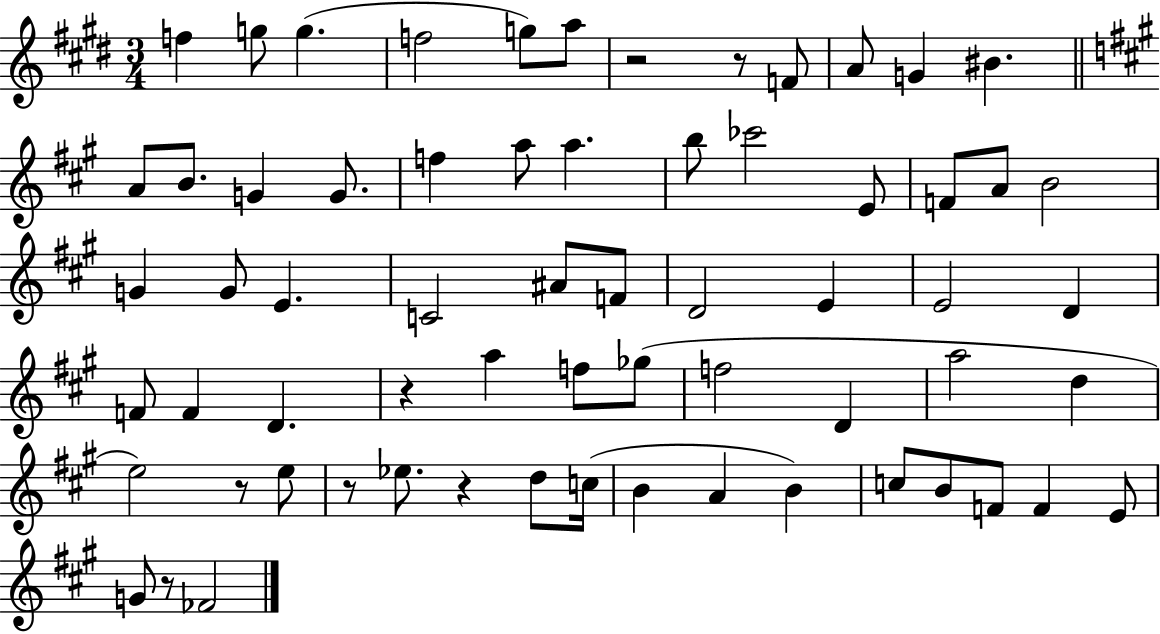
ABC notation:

X:1
T:
M:3/4
L:1/8
K:E
=f2 =g (=g3 | =f4 =g) a | z4 z =F | A =G2 ^B3 ||
K:A
A B3/2 =G2 =G3/2 | =f2 a a3 | b _c'4 E | =F A B4 |
=G2 =G E3 | =C4 ^A =F | D4 E2 | E4 D2 |
=F =F2 D3 | z2 a2 =f (_g | =f4 D2 | a4 d2 |
e4) z e | z _e3/2 z2 d (=c/2 | B2 A2 B2) | =c B =F =F2 E |
=G z _F4 |]